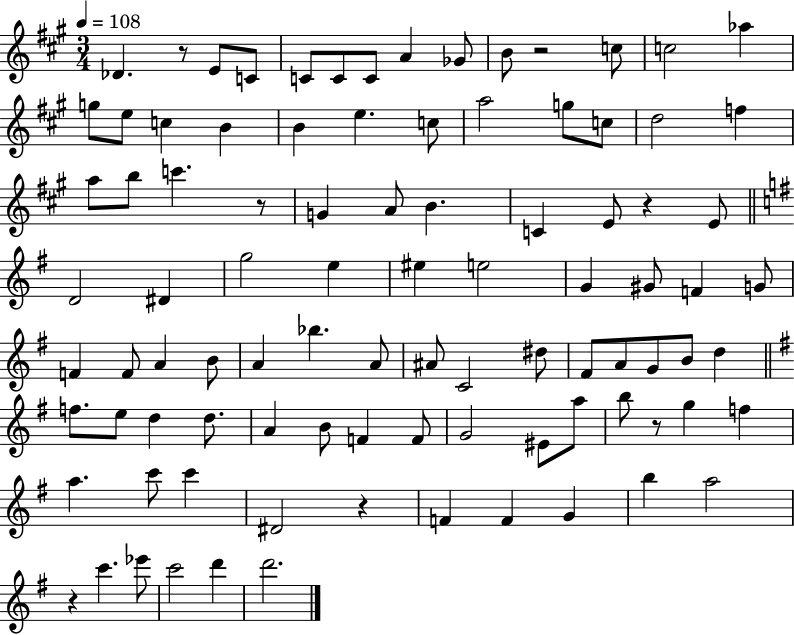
{
  \clef treble
  \numericTimeSignature
  \time 3/4
  \key a \major
  \tempo 4 = 108
  des'4. r8 e'8 c'8 | c'8 c'8 c'8 a'4 ges'8 | b'8 r2 c''8 | c''2 aes''4 | \break g''8 e''8 c''4 b'4 | b'4 e''4. c''8 | a''2 g''8 c''8 | d''2 f''4 | \break a''8 b''8 c'''4. r8 | g'4 a'8 b'4. | c'4 e'8 r4 e'8 | \bar "||" \break \key e \minor d'2 dis'4 | g''2 e''4 | eis''4 e''2 | g'4 gis'8 f'4 g'8 | \break f'4 f'8 a'4 b'8 | a'4 bes''4. a'8 | ais'8 c'2 dis''8 | fis'8 a'8 g'8 b'8 d''4 | \break \bar "||" \break \key g \major f''8. e''8 d''4 d''8. | a'4 b'8 f'4 f'8 | g'2 eis'8 a''8 | b''8 r8 g''4 f''4 | \break a''4. c'''8 c'''4 | dis'2 r4 | f'4 f'4 g'4 | b''4 a''2 | \break r4 c'''4. ees'''8 | c'''2 d'''4 | d'''2. | \bar "|."
}